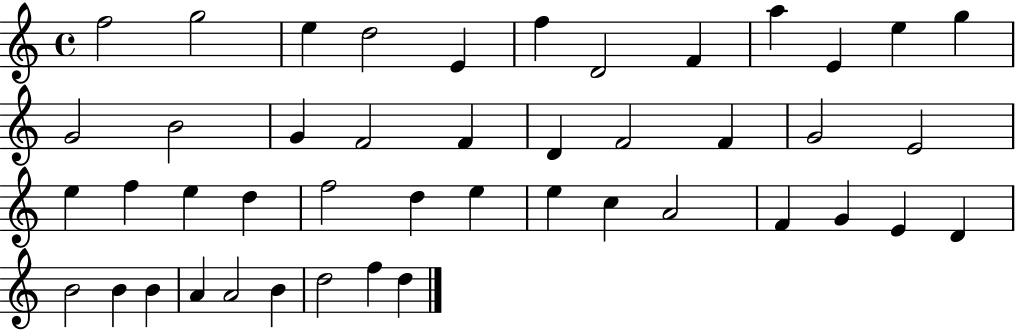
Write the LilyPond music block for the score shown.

{
  \clef treble
  \time 4/4
  \defaultTimeSignature
  \key c \major
  f''2 g''2 | e''4 d''2 e'4 | f''4 d'2 f'4 | a''4 e'4 e''4 g''4 | \break g'2 b'2 | g'4 f'2 f'4 | d'4 f'2 f'4 | g'2 e'2 | \break e''4 f''4 e''4 d''4 | f''2 d''4 e''4 | e''4 c''4 a'2 | f'4 g'4 e'4 d'4 | \break b'2 b'4 b'4 | a'4 a'2 b'4 | d''2 f''4 d''4 | \bar "|."
}